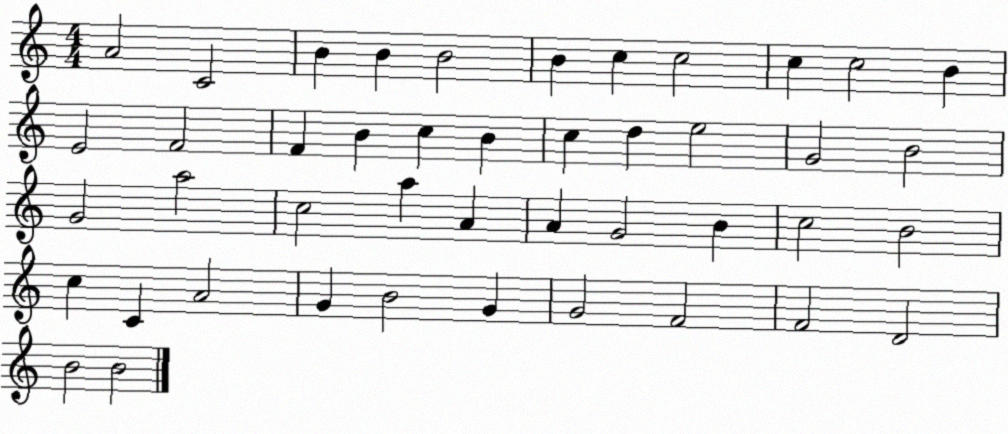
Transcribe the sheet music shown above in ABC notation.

X:1
T:
M:4/4
L:1/8
K:C
A4 C4 | B2 B2 B4 | B2 c2 c4 | c2 c4 B2 |
E4 F4 | F2 B2 c2 B2 | c2 d2 e4 | G4 B4 |
G4 a4 | c4 a2 A2 | A2 G4 B2 | c4 B4 |
c2 C2 A4 | G2 B4 G2 | G4 F4 | F4 D4 |
B4 B4 |]